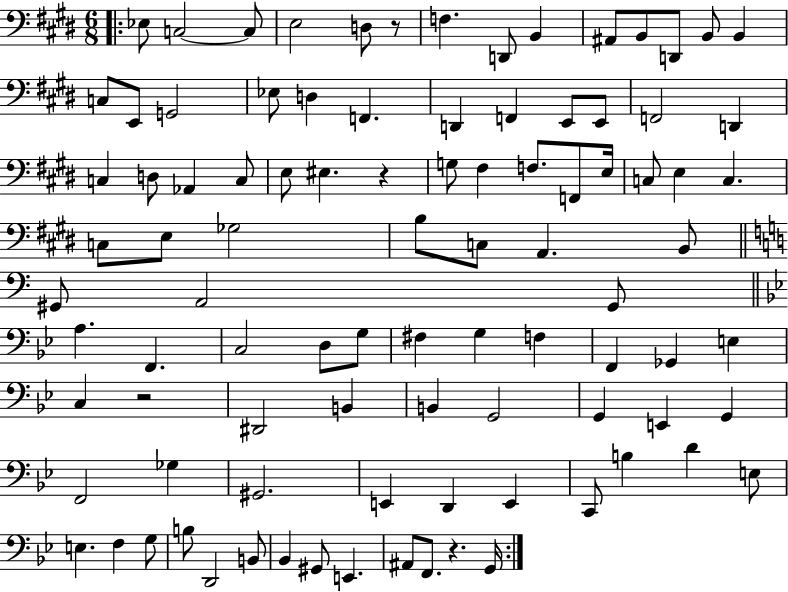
{
  \clef bass
  \numericTimeSignature
  \time 6/8
  \key e \major
  \repeat volta 2 { \bar ".|:" ees8 c2~ c8 | e2 d8 r8 | f4. d,8 b,4 | ais,8 b,8 d,8 b,8 b,4 | \break c8 e,8 g,2 | ees8 d4 f,4. | d,4 f,4 e,8 e,8 | f,2 d,4 | \break c4 d8 aes,4 c8 | e8 eis4. r4 | g8 fis4 f8. f,8 e16 | c8 e4 c4. | \break c8 e8 ges2 | b8 c8 a,4. b,8 | \bar "||" \break \key c \major gis,8 a,2 gis,8 | \bar "||" \break \key g \minor a4. f,4. | c2 d8 g8 | fis4 g4 f4 | f,4 ges,4 e4 | \break c4 r2 | dis,2 b,4 | b,4 g,2 | g,4 e,4 g,4 | \break f,2 ges4 | gis,2. | e,4 d,4 e,4 | c,8 b4 d'4 e8 | \break e4. f4 g8 | b8 d,2 b,8 | bes,4 gis,8 e,4. | ais,8 f,8. r4. g,16 | \break }
}